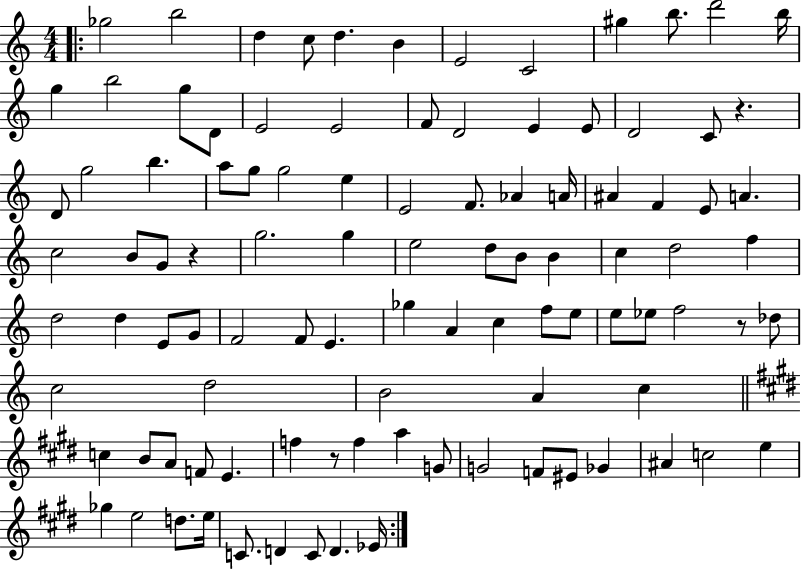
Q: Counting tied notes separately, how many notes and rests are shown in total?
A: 101